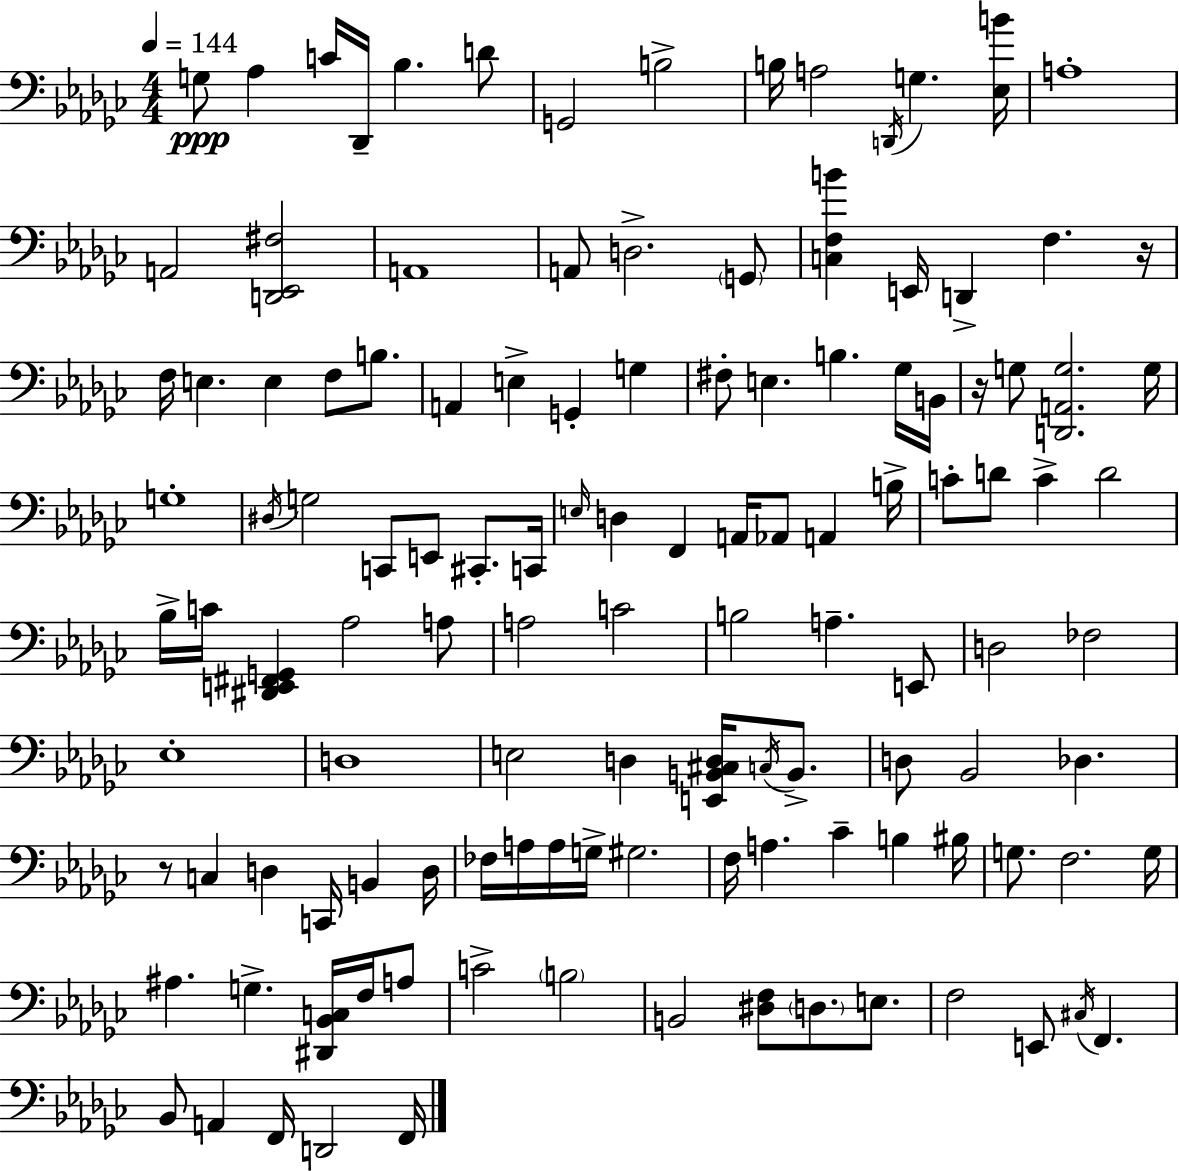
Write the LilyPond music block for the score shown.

{
  \clef bass
  \numericTimeSignature
  \time 4/4
  \key ees \minor
  \tempo 4 = 144
  g8\ppp aes4 c'16 des,16-- bes4. d'8 | g,2 b2-> | b16 a2 \acciaccatura { d,16 } g4. <ees b'>16 | a1-. | \break a,2 <d, ees, fis>2 | a,1 | a,8 d2.-> \parenthesize g,8 | <c f b'>4 e,16 d,4-> f4. r16 | \break f16 e4. e4 f8 b8. | a,4 e4-> g,4-. g4 | fis8-. e4. b4. ges16 b,16 | r16 g8 <d, a, g>2. g16 | \break g1-. | \acciaccatura { dis16 } g2 c,8 e,8 cis,8.-. c,16 | \grace { e16 } d4 f,4 a,16 aes,8 a,4 b16-> | c'8-. d'8 c'4-> d'2 | \break bes16-> c'16 <dis, e, fis, g,>4 aes2 a8 | a2 c'2 | b2 a4.-- e,8 | d2 fes2 | \break ees1-. | d1 | e2 d4 <e, b, cis d>16 \acciaccatura { c16 } b,8.-> | d8 bes,2 des4. | \break r8 c4 d4 c,16 b,4 d16 | fes16 a16 a16 g16-> gis2. | f16 a4. ces'4-- b4 bis16 | g8. f2. g16 | \break ais4. g4.-> <dis, bes, c>16 f16 a8 | c'2-> \parenthesize b2 | b,2 <dis f>8 \parenthesize d8. e8. | f2 e,8 \acciaccatura { cis16 } f,4. | \break bes,8 a,4 f,16 d,2 f,16 | \bar "|."
}